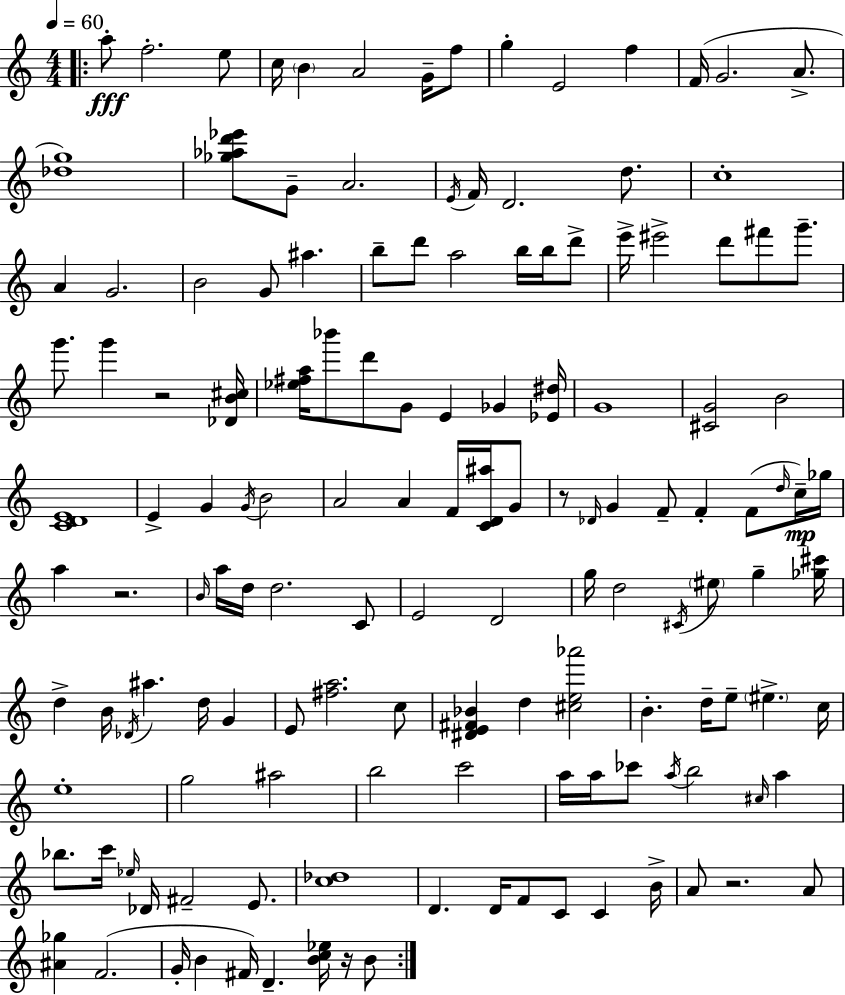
{
  \clef treble
  \numericTimeSignature
  \time 4/4
  \key a \minor
  \tempo 4 = 60
  \repeat volta 2 { \bar ".|:" a''8-.\fff f''2.-. e''8 | c''16 \parenthesize b'4 a'2 g'16-- f''8 | g''4-. e'2 f''4 | f'16( g'2. a'8.-> | \break <des'' g''>1) | <ges'' aes'' d''' ees'''>8 g'8-- a'2. | \acciaccatura { e'16 } f'16 d'2. d''8. | c''1-. | \break a'4 g'2. | b'2 g'8 ais''4. | b''8-- d'''8 a''2 b''16 b''16 d'''8-> | e'''16-> eis'''2-> d'''8 fis'''8 g'''8.-- | \break g'''8. g'''4 r2 <des' b' cis''>16 | <ees'' fis'' a''>16 bes'''8 d'''8 g'8 e'4 ges'4 <ees' dis''>16 | g'1 | <cis' g'>2 b'2 | \break <c' d' e'>1 | e'4-> g'4 \acciaccatura { g'16 } b'2 | a'2 a'4 f'16 <c' d' ais''>16 g'8 | r8 \grace { des'16 } g'4 f'8-- f'4-. f'8( \grace { d''16 } c''16--\mp) ges''16 | \break a''4 r2. | \grace { b'16 } a''16 d''16 d''2. c'8 | e'2 d'2 | g''16 d''2 \acciaccatura { cis'16 } \parenthesize eis''8 g''4-- <ges'' cis'''>16 | \break d''4-> b'16 \acciaccatura { des'16 } ais''4. d''16 g'4 | e'8 <fis'' a''>2. c''8 | <dis' e' fis' bes'>4 d''4 <cis'' e'' aes'''>2 | b'4.-. d''16-- e''8-- \parenthesize eis''4.-> c''16 | \break e''1-. | g''2 ais''2 | b''2 c'''2 | a''16 a''16 ces'''8 \acciaccatura { a''16 } b''2 \grace { cis''16 } a''4 | \break bes''8. c'''16 \grace { ees''16 } des'16 fis'2-- e'8. | <c'' des''>1 | d'4. d'16 f'8 c'8 c'4 b'16-> | a'8 r2. a'8 | \break <ais' ges''>4 f'2.( | g'16-. b'4 fis'16) d'4.-- <b' c'' ees''>16 r16 b'8 | }
}